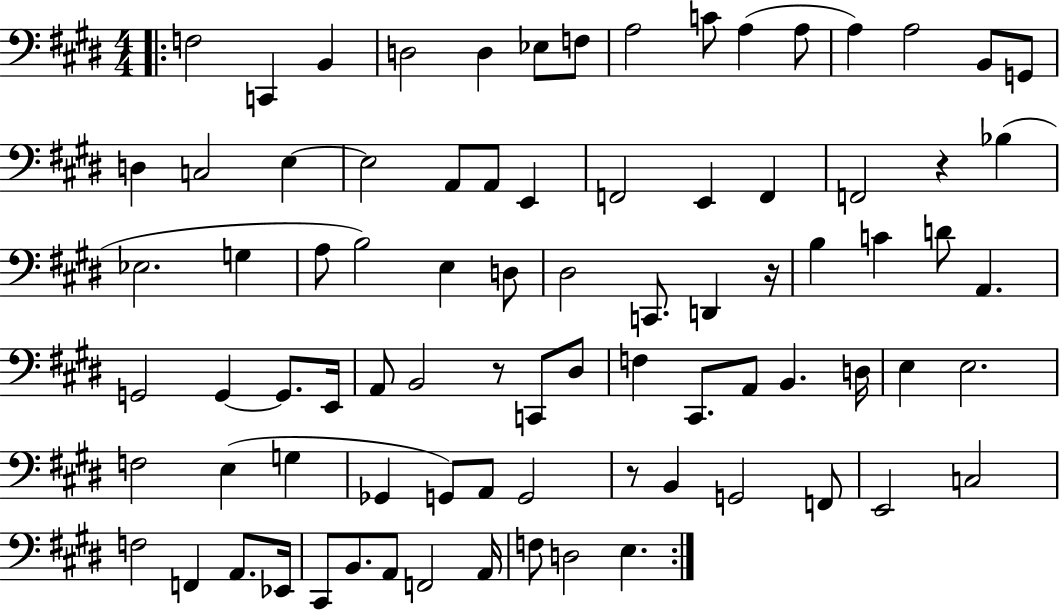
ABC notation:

X:1
T:
M:4/4
L:1/8
K:E clef=bass
|: =F,4 =C,,2 B,,2 | =D,4 =D,2 _E, =F, | A,4 =C (A,2 A, | A,2) A,4 B,, =G,, |
=D,2 =C,4 E,2- | E,4 A,, A,, E,,2 | =F,,4 E,,2 =F,,2 | =F,,4 z2 (_B,2 |
_E,6 =G,2 | A, B,4) E,2 =D, | D,4 =C,,3/2 =D,,2 z/2 | B,2 =C2 =D A,,3 |
=G,,4 =G,,2- =G,,3/2 E,,/2 | A,, B,,4 z =C,, D, | =F,2 C,,3/2 A,, B,,3 =D,/2 | E,2 E,6 |
=F,4 (E,2 =G,2 | _G,,2 =G,,) A,, =G,,4 | z B,,2 =G,,4 =F,, | E,,4 =C,4 |
=F,4 =F,,2 A,,3/2 _E,,/2 | C,, B,,3/2 A,, =F,,4 A,,/2 | =F, =D,4 E,3 :|